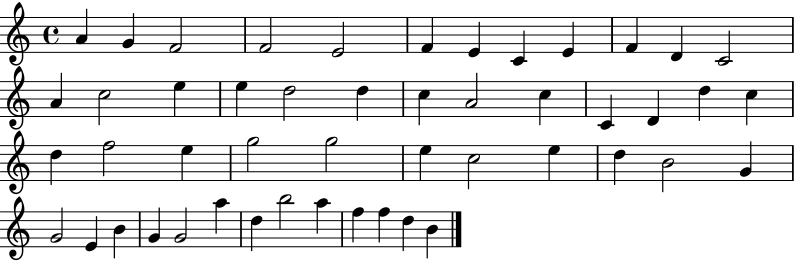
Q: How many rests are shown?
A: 0